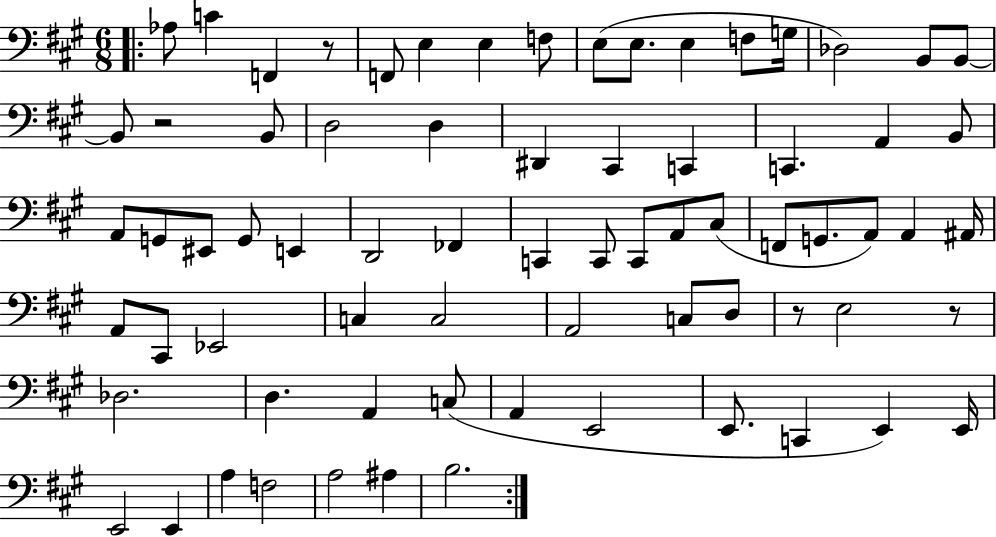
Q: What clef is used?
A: bass